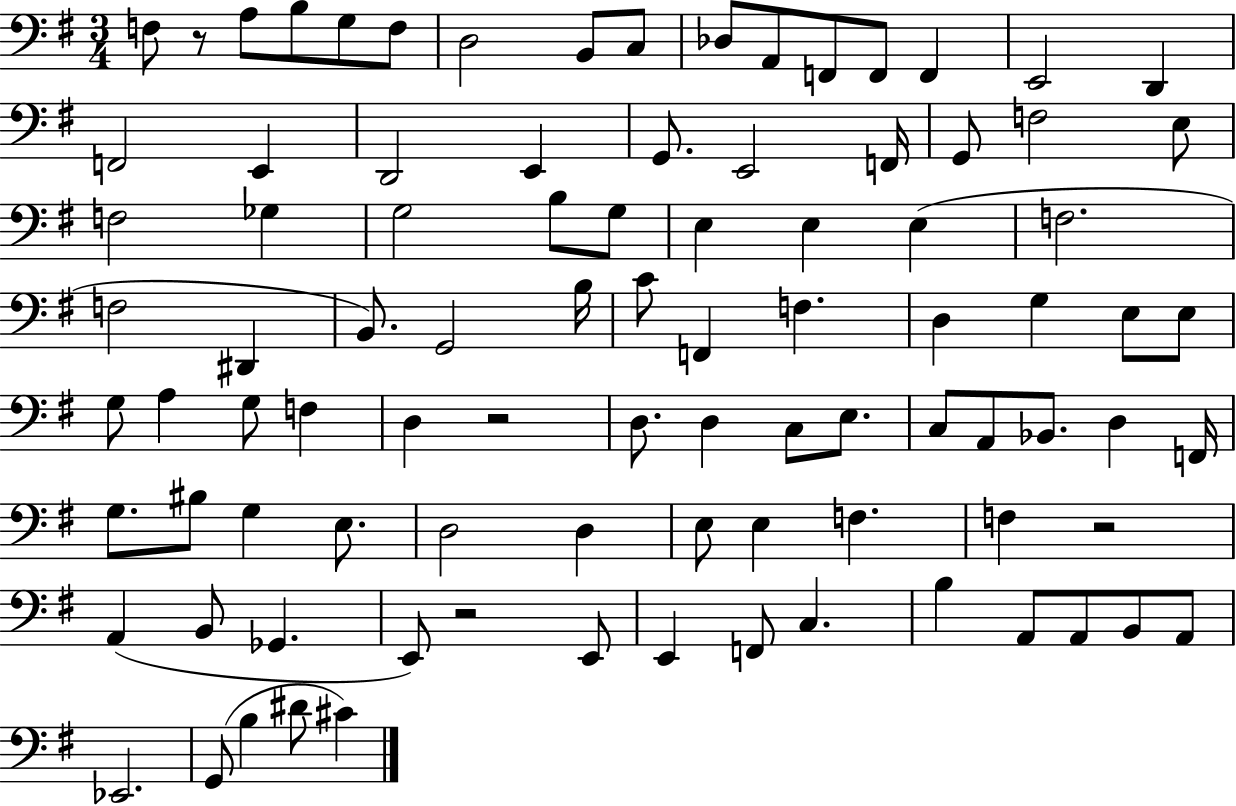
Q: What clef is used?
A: bass